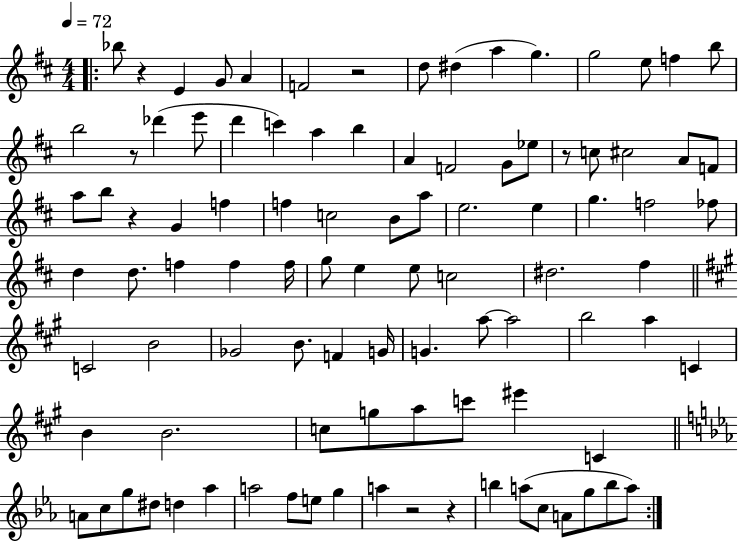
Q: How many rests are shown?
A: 7